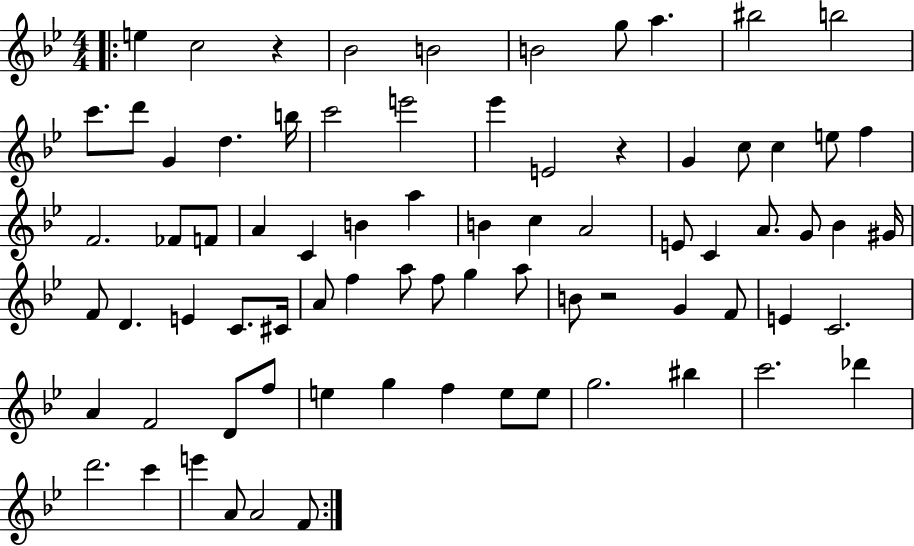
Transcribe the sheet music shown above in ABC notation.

X:1
T:
M:4/4
L:1/8
K:Bb
|: =e2 c4 z2 | B4 =B4 | =B4 g a3 | ^b4 =b4 |
c'3/2 d' G2 d3 =b/2 | c'4 =e'4 | e'2 =E4 z2 | G2 c c2 =e f2 |
F6 _F =F | A2 C2 =B2 a2 | =B2 c2 A4 | =E C2 A3/2 G B2 ^G/2 |
F D3 =E2 C3/2 ^C/2 | A f2 a f g2 a | =B z4 G2 F | =E2 C6 |
A2 F4 D f | =e2 g2 f2 =e =e | g6 ^b2 | c'6 _d'2 |
d'6 c'2 | =e'2 A A4 F :|